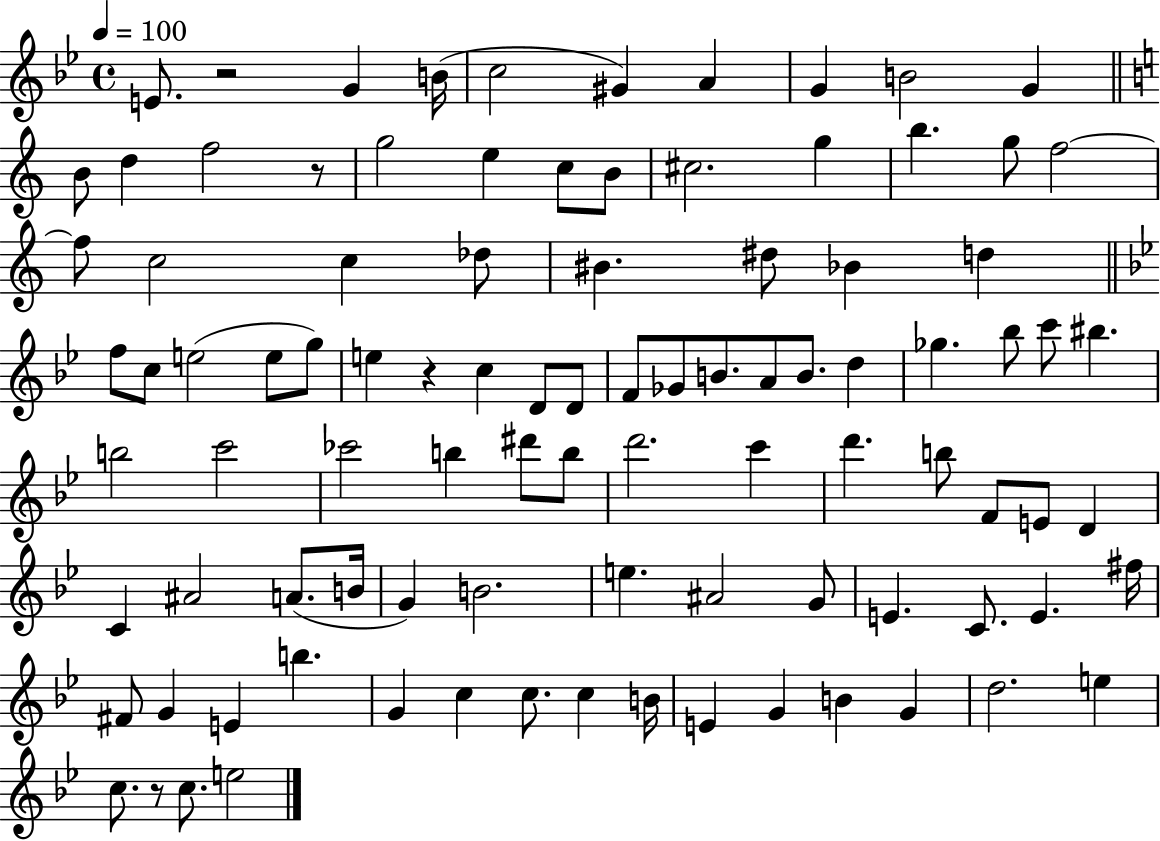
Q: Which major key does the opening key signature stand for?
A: Bb major